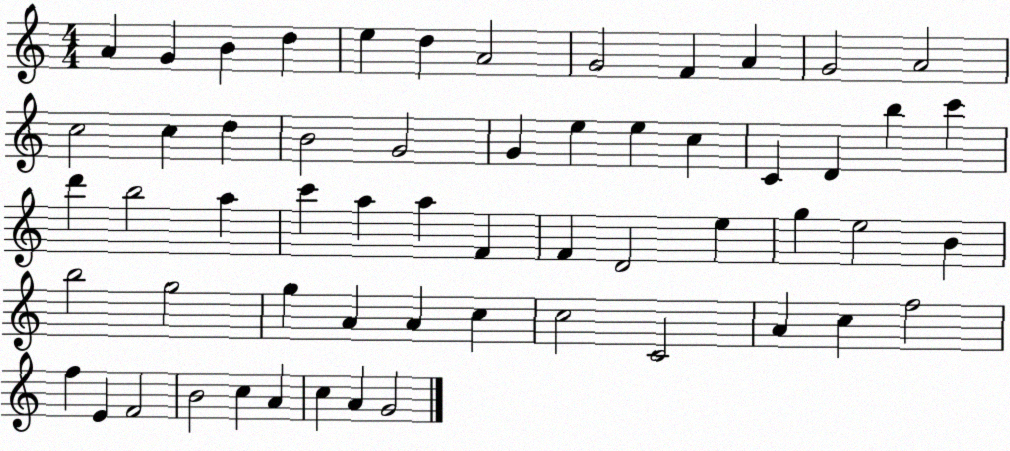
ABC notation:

X:1
T:
M:4/4
L:1/8
K:C
A2 G2 B2 d2 | e2 d2 A4 | G4 F2 A2 | G4 A4 |
c4 c2 d2 | B4 G4 | G2 e2 e2 c2 | C2 D2 b2 c'2 |
d'2 b4 a2 | c'2 a2 a2 F2 | F2 D4 e2 | g2 e4 B2 |
b4 g4 | g2 A2 A2 c2 | c4 C4 | A2 c2 f4 |
f2 E2 F4 | B4 c2 A2 | c2 A2 G4 |]